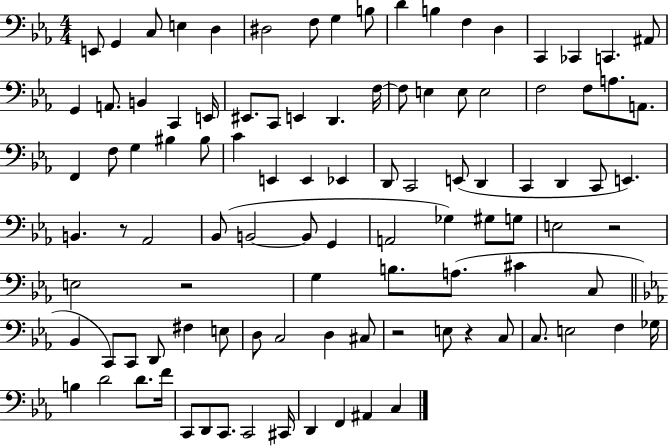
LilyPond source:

{
  \clef bass
  \numericTimeSignature
  \time 4/4
  \key ees \major
  e,8 g,4 c8 e4 d4 | dis2 f8 g4 b8 | d'4 b4 f4 d4 | c,4 ces,4 c,4. ais,8 | \break g,4 a,8. b,4 c,4 e,16 | eis,8. c,8 e,4 d,4. f16~ | f8 e4 e8 e2 | f2 f8 a8. a,8. | \break f,4 f8 g4 bis4 bis8 | c'4 e,4 e,4 ees,4 | d,8 c,2 e,8( d,4 | c,4 d,4 c,8 e,4.) | \break b,4. r8 aes,2 | bes,8( b,2~ b,8 g,4 | a,2 ges4) gis8 g8 | e2 r2 | \break e2 r2 | g4 b8. a8.( cis'4 c8 | \bar "||" \break \key ees \major bes,4 c,8) c,8 d,8 fis4 e8 | d8 c2 d4 cis8 | r2 e8 r4 c8 | c8. e2 f4 ges16 | \break b4 d'2 d'8. f'16 | c,8 d,8 c,8. c,2 cis,16 | d,4 f,4 ais,4 c4 | \bar "|."
}